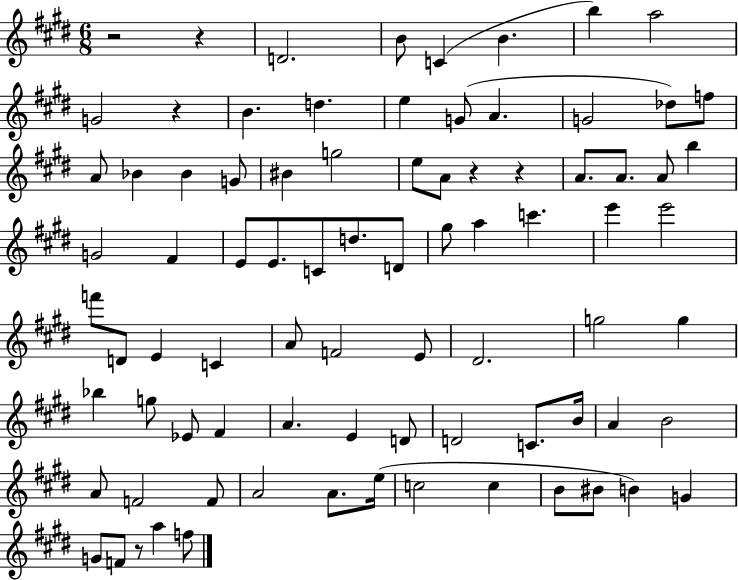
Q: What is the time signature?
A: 6/8